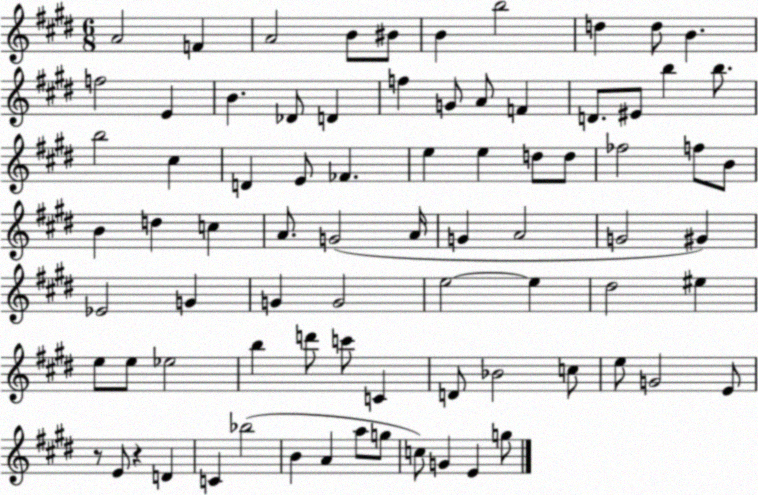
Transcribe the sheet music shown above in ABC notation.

X:1
T:
M:6/8
L:1/8
K:E
A4 =F2 | A4 B ^B | B2 b4 | =d2 =d B3 |
=f4 E2 | B3 _D =D2 | =f2 =G A =F2 | =D3/2 ^E b2 b3/2 |
b4 c2 | =D2 E _F3 | e2 e2 =d =d | _f4 =f B |
B2 =d2 =c2 | A3/2 (=G4 A/2 | =G2 A4 | =G4 ^G2) |
_E4 =G2 | =G2 =G4 | e4- e2 | d4 ^e2 |
e e _e4 | b2 =d' =c' =C2 | =D _B4 =c | e =G4 E |
z E z2 =D2 | =C2 (_b4 | B2 A2 a =g | =c) =G2 E2 =g |]